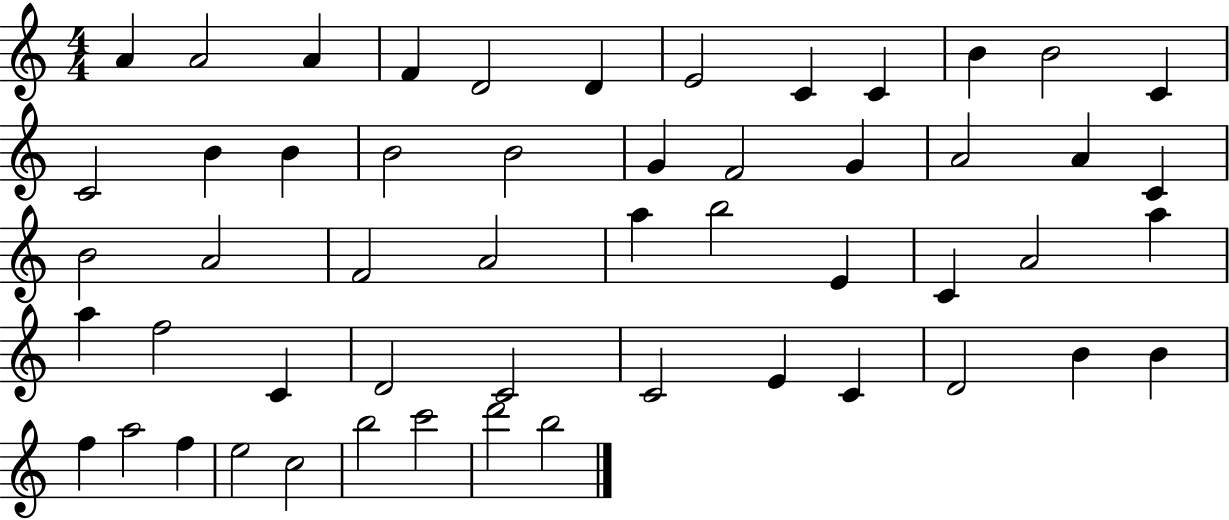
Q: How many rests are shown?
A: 0